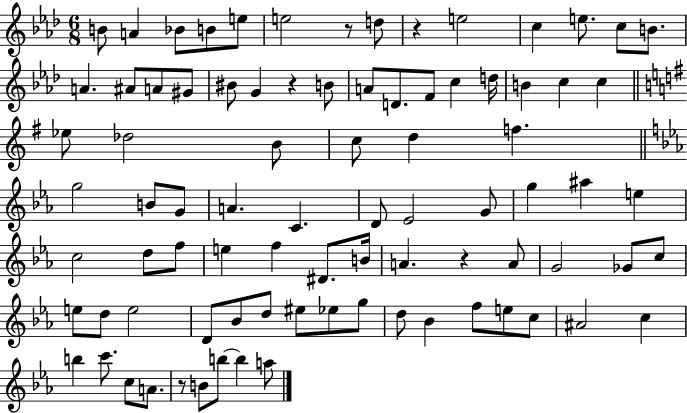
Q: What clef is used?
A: treble